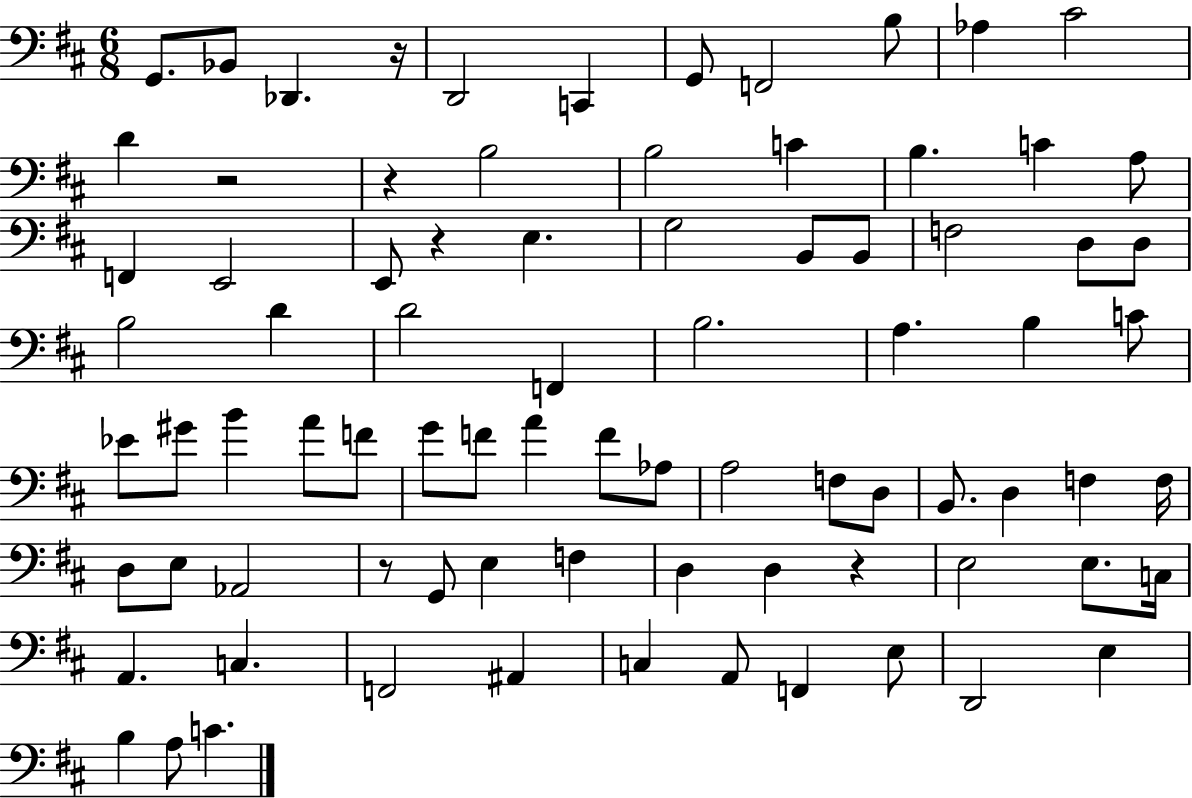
X:1
T:
M:6/8
L:1/8
K:D clef=bass
G,,3/2 _B,, _D,,3 z/2 | D,,4 =C,,2 | G,, =F,,4 B, | _A,2 C4 |
D2 z4 | z2 B,4 | B,4 =C2 | B,3 =C2 A, |
=F,,2 E,,4 | E,, z2 E,3 | G,4 B,, B,, | =F,4 D, D, |
B,4 D2 | D4 =F,,2 | B,6 | A,3 B,2 =C |
_E ^G B2 A =F | G =F A2 =F _A, | A,4 =F, D, | B,,3/2 D,2 =F,2 =F,/2 |
D, E, _A,,4 | z G,, E,2 =F,2 | D,2 D,2 z2 | E,4 E,3/2 =C,/2 |
A,,3 =C,3 | =F,,4 ^A,,2 | =C,2 A,, =F,,2 E, | D,,4 E,2 |
B,2 A, =C3 |]